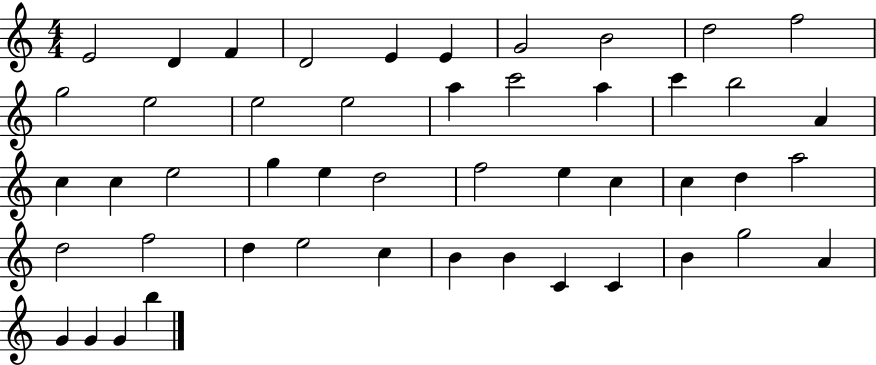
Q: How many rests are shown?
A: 0